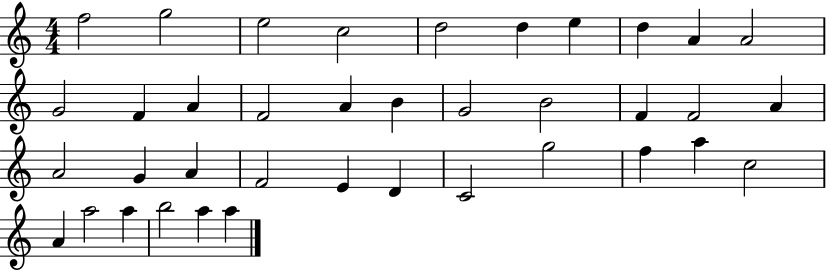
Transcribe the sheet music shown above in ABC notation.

X:1
T:
M:4/4
L:1/8
K:C
f4 g4 | e4 c4 | d4 d2 e2 | d2 A2 A4 |
G4 F2 A2 | F4 A2 B2 | G4 B4 | F2 F4 A2 |
A4 G2 A2 | F4 E2 D2 | C4 g4 | f2 a2 c4 |
A2 a4 a2 | b4 a2 a2 |]